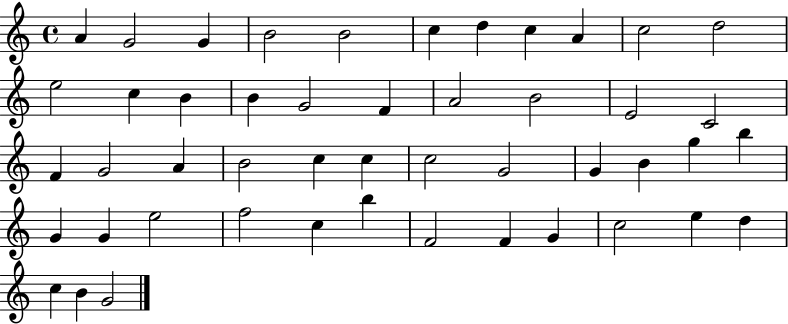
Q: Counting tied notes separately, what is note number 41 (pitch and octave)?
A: F4